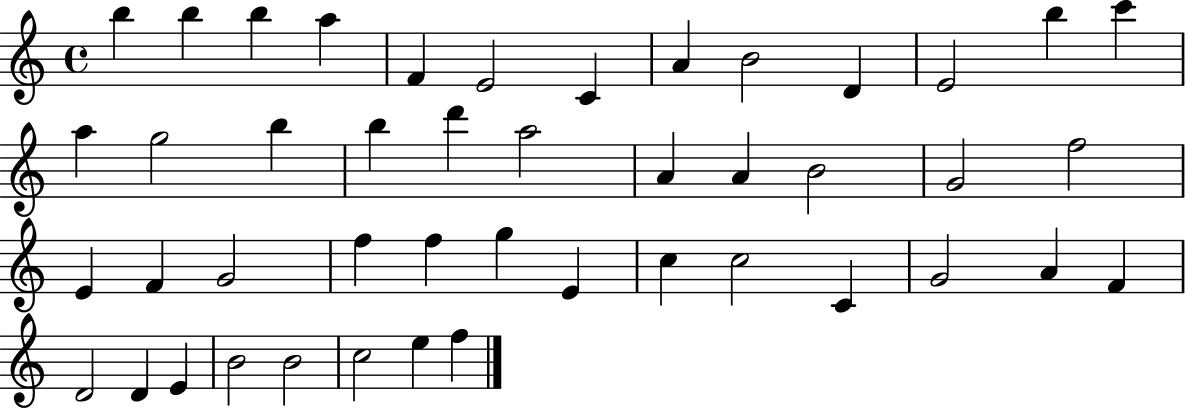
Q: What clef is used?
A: treble